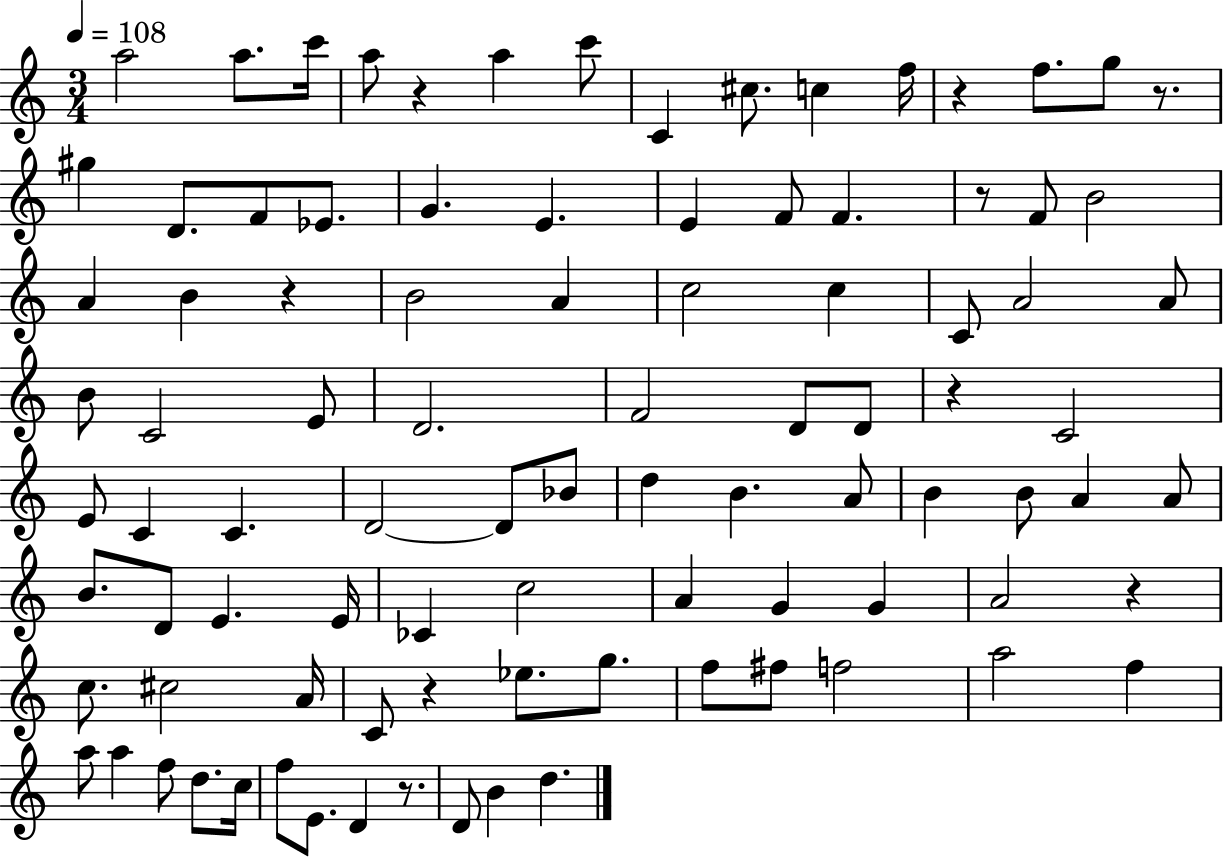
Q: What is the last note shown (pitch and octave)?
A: D5